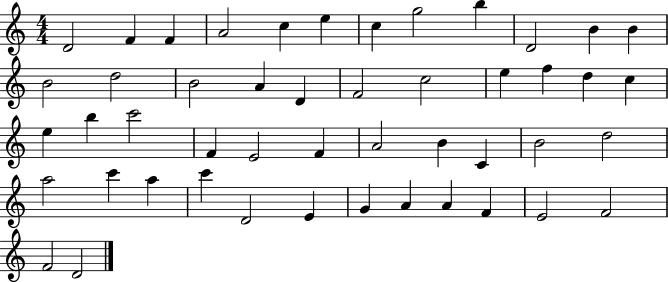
{
  \clef treble
  \numericTimeSignature
  \time 4/4
  \key c \major
  d'2 f'4 f'4 | a'2 c''4 e''4 | c''4 g''2 b''4 | d'2 b'4 b'4 | \break b'2 d''2 | b'2 a'4 d'4 | f'2 c''2 | e''4 f''4 d''4 c''4 | \break e''4 b''4 c'''2 | f'4 e'2 f'4 | a'2 b'4 c'4 | b'2 d''2 | \break a''2 c'''4 a''4 | c'''4 d'2 e'4 | g'4 a'4 a'4 f'4 | e'2 f'2 | \break f'2 d'2 | \bar "|."
}